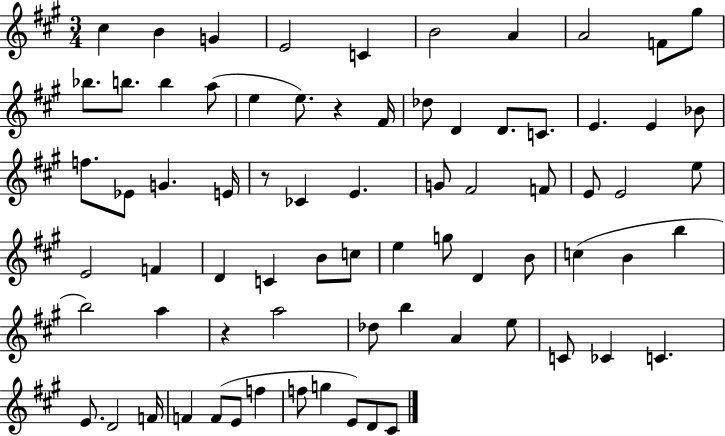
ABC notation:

X:1
T:
M:3/4
L:1/8
K:A
c2 B2 =G2 | E4 =C2 | B4 A2 | A4 =F g |
_b3/2 =b3/2 =b2 (a | e2 e3/2) z2 F/2 | _d =D2 =D3/2 =C3/2 | E3 E2 _B |
=f3/2 _E =G3 =E/2 | z _C2 E3 | =G F4 =F | E E4 e |
E4 =F2 | D2 =C2 B =c | e2 =g D2 B | (=c2 B2 b2 |
b4) a2 | z2 a4 | _d b2 A2 e | =C _C2 =C3 |
E3/2 D4 =F/2 | =F2 (=F E =f2 | =f =g2 E) D C |]